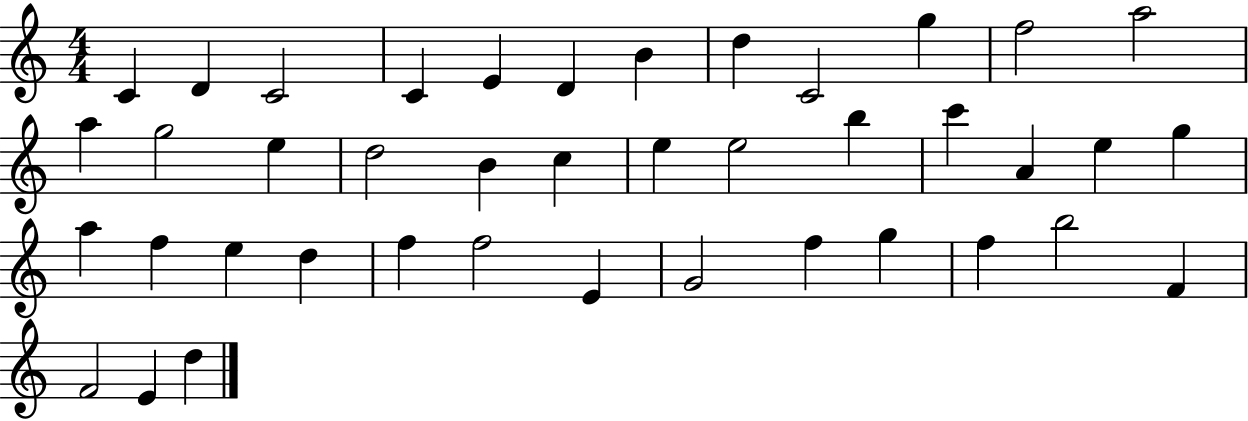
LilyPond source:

{
  \clef treble
  \numericTimeSignature
  \time 4/4
  \key c \major
  c'4 d'4 c'2 | c'4 e'4 d'4 b'4 | d''4 c'2 g''4 | f''2 a''2 | \break a''4 g''2 e''4 | d''2 b'4 c''4 | e''4 e''2 b''4 | c'''4 a'4 e''4 g''4 | \break a''4 f''4 e''4 d''4 | f''4 f''2 e'4 | g'2 f''4 g''4 | f''4 b''2 f'4 | \break f'2 e'4 d''4 | \bar "|."
}